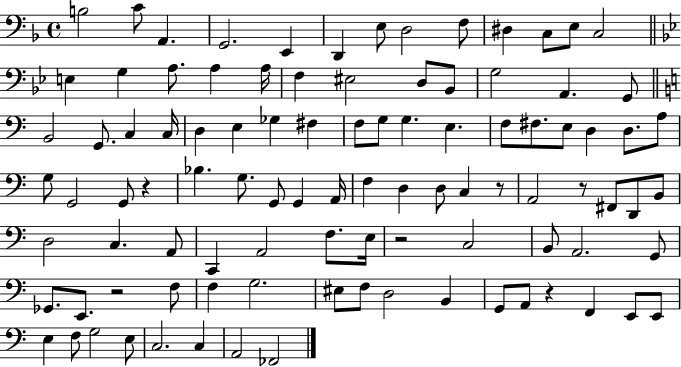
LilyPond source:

{
  \clef bass
  \time 4/4
  \defaultTimeSignature
  \key f \major
  b2 c'8 a,4. | g,2. e,4 | d,4 e8 d2 f8 | dis4 c8 e8 c2 | \break \bar "||" \break \key g \minor e4 g4 a8. a4 a16 | f4 eis2 d8 bes,8 | g2 a,4. g,8 | \bar "||" \break \key c \major b,2 g,8. c4 c16 | d4 e4 ges4 fis4 | f8 g8 g4. e4. | f8 fis8. e8 d4 d8. a8 | \break g8 g,2 g,8 r4 | bes4. g8. g,8 g,4 a,16 | f4 d4 d8 c4 r8 | a,2 r8 fis,8 d,8 b,8 | \break d2 c4. a,8 | c,4 a,2 f8. e16 | r2 c2 | b,8 a,2. g,8 | \break ges,8. e,8. r2 f8 | f4 g2. | eis8 f8 d2 b,4 | g,8 a,8 r4 f,4 e,8 e,8 | \break e4 f8 g2 e8 | c2. c4 | a,2 fes,2 | \bar "|."
}